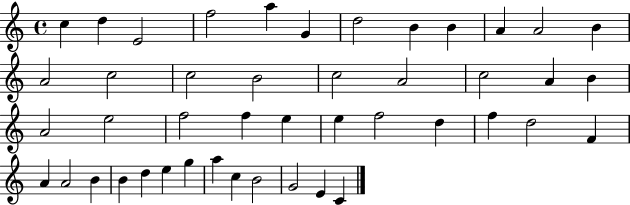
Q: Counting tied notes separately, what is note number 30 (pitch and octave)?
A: F5